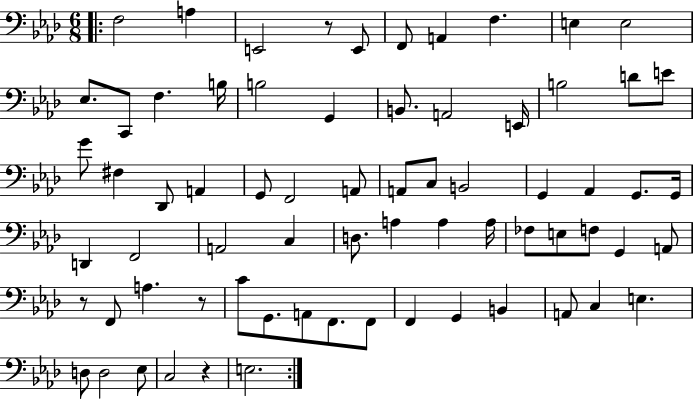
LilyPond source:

{
  \clef bass
  \numericTimeSignature
  \time 6/8
  \key aes \major
  \repeat volta 2 { \bar ".|:" f2 a4 | e,2 r8 e,8 | f,8 a,4 f4. | e4 e2 | \break ees8. c,8 f4. b16 | b2 g,4 | b,8. a,2 e,16 | b2 d'8 e'8 | \break g'8 fis4 des,8 a,4 | g,8 f,2 a,8 | a,8 c8 b,2 | g,4 aes,4 g,8. g,16 | \break d,4 f,2 | a,2 c4 | d8. a4 a4 a16 | fes8 e8 f8 g,4 a,8 | \break r8 f,8 a4. r8 | c'8 g,8. a,8 f,8. f,8 | f,4 g,4 b,4 | a,8 c4 e4. | \break d8 d2 ees8 | c2 r4 | e2. | }
}